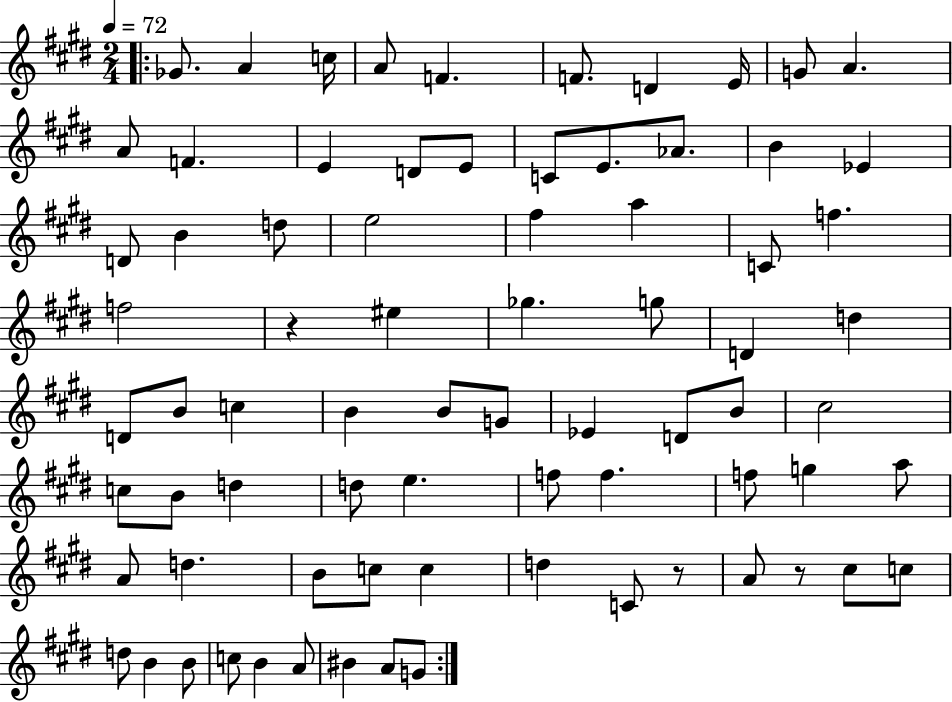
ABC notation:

X:1
T:
M:2/4
L:1/8
Q:1/4=72
K:E
|: _G3/2 A2 =c/2 | A =F3 | =F3/2 =D2 E/2 | =G A3 |
A =F3 | E2 =D E | =C E3/2 _A3/2 | B2 _E2 |
=D B2 =d | e4 | f2 a2 | =C =f3 |
=f4 | z2 ^e2 | _g3 =g | =D2 =d2 |
=D B =c2 | B2 B =G | _E2 =D B | c4 |
=c B =d2 | =d e3 | =f =f3 | =f =g2 a |
A =d3 | B =c =c2 | =d2 =C z | A z c =c |
=d B2 B | =c B2 A | ^B2 A =G :|